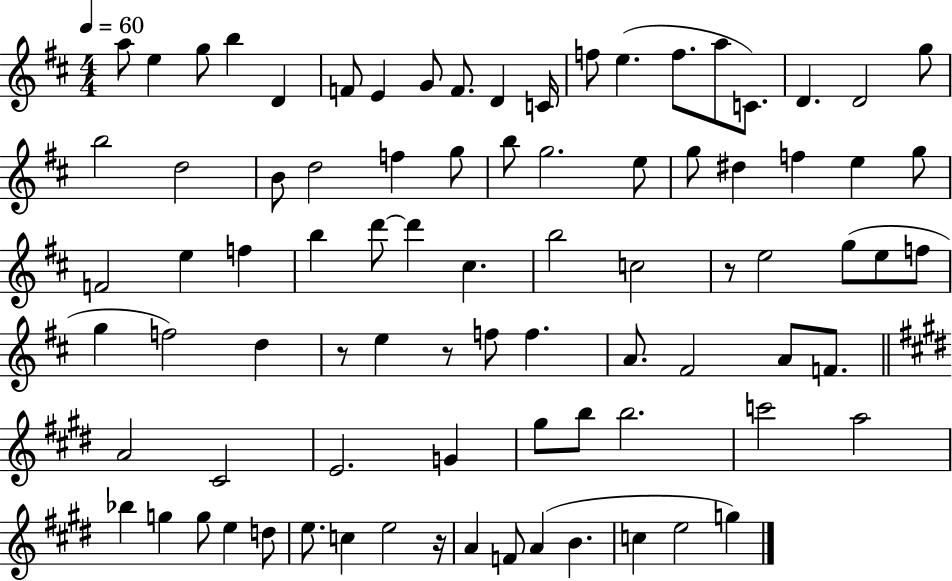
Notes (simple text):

A5/e E5/q G5/e B5/q D4/q F4/e E4/q G4/e F4/e. D4/q C4/s F5/e E5/q. F5/e. A5/e C4/e. D4/q. D4/h G5/e B5/h D5/h B4/e D5/h F5/q G5/e B5/e G5/h. E5/e G5/e D#5/q F5/q E5/q G5/e F4/h E5/q F5/q B5/q D6/e D6/q C#5/q. B5/h C5/h R/e E5/h G5/e E5/e F5/e G5/q F5/h D5/q R/e E5/q R/e F5/e F5/q. A4/e. F#4/h A4/e F4/e. A4/h C#4/h E4/h. G4/q G#5/e B5/e B5/h. C6/h A5/h Bb5/q G5/q G5/e E5/q D5/e E5/e. C5/q E5/h R/s A4/q F4/e A4/q B4/q. C5/q E5/h G5/q